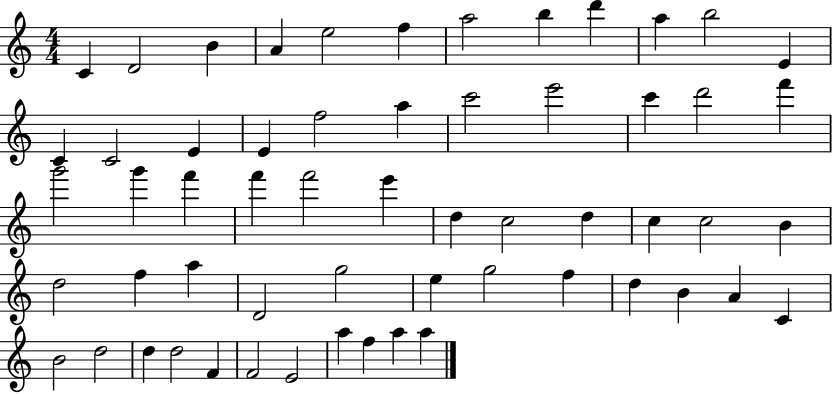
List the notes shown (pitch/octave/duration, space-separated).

C4/q D4/h B4/q A4/q E5/h F5/q A5/h B5/q D6/q A5/q B5/h E4/q C4/q C4/h E4/q E4/q F5/h A5/q C6/h E6/h C6/q D6/h F6/q G6/h G6/q F6/q F6/q F6/h E6/q D5/q C5/h D5/q C5/q C5/h B4/q D5/h F5/q A5/q D4/h G5/h E5/q G5/h F5/q D5/q B4/q A4/q C4/q B4/h D5/h D5/q D5/h F4/q F4/h E4/h A5/q F5/q A5/q A5/q